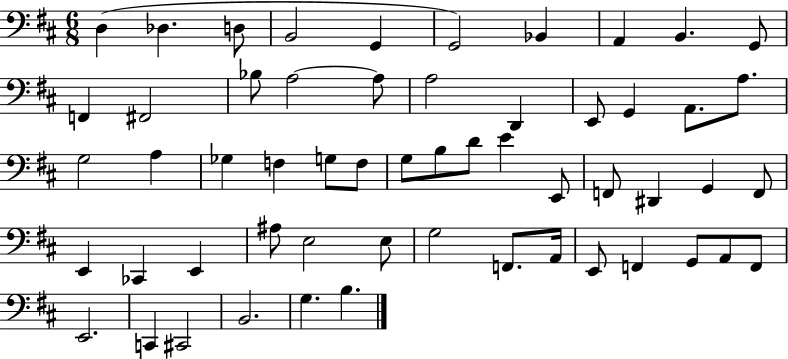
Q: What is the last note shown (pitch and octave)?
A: B3